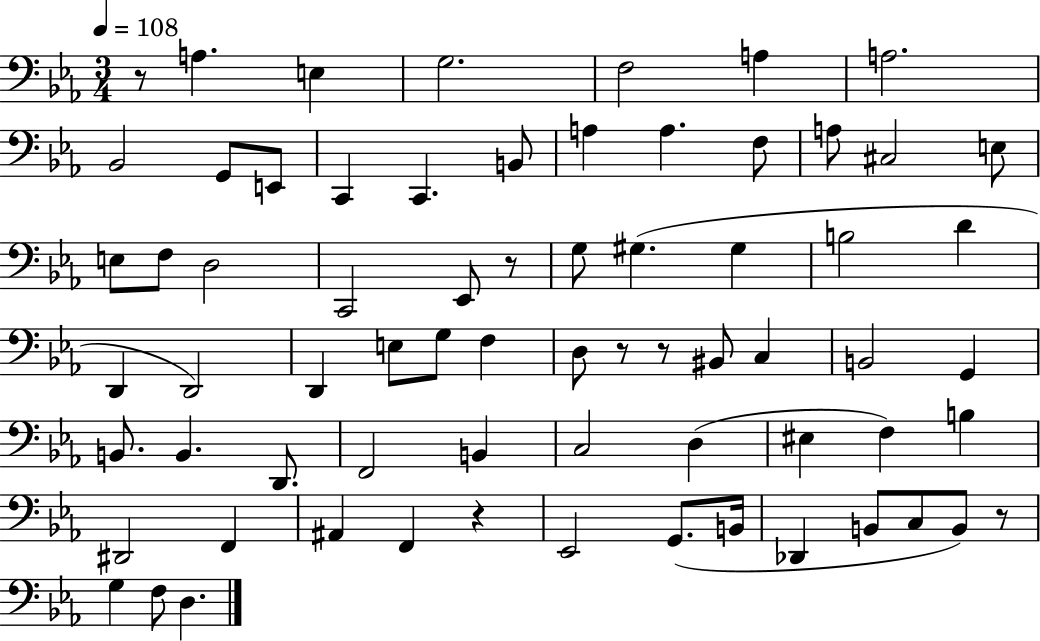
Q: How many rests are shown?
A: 6